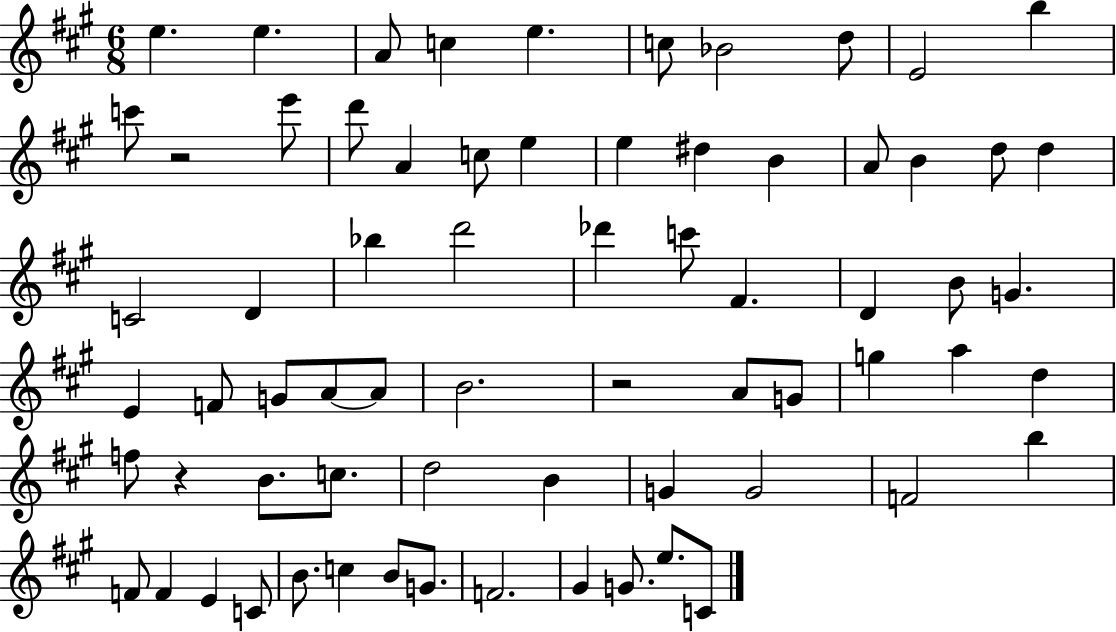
E5/q. E5/q. A4/e C5/q E5/q. C5/e Bb4/h D5/e E4/h B5/q C6/e R/h E6/e D6/e A4/q C5/e E5/q E5/q D#5/q B4/q A4/e B4/q D5/e D5/q C4/h D4/q Bb5/q D6/h Db6/q C6/e F#4/q. D4/q B4/e G4/q. E4/q F4/e G4/e A4/e A4/e B4/h. R/h A4/e G4/e G5/q A5/q D5/q F5/e R/q B4/e. C5/e. D5/h B4/q G4/q G4/h F4/h B5/q F4/e F4/q E4/q C4/e B4/e. C5/q B4/e G4/e. F4/h. G#4/q G4/e. E5/e. C4/e